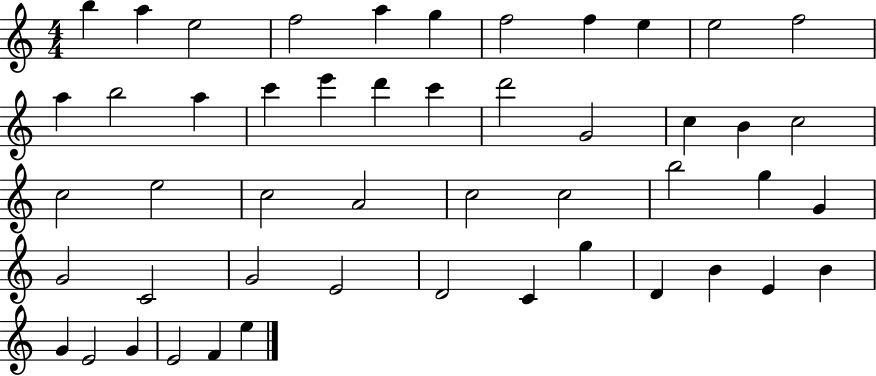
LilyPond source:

{
  \clef treble
  \numericTimeSignature
  \time 4/4
  \key c \major
  b''4 a''4 e''2 | f''2 a''4 g''4 | f''2 f''4 e''4 | e''2 f''2 | \break a''4 b''2 a''4 | c'''4 e'''4 d'''4 c'''4 | d'''2 g'2 | c''4 b'4 c''2 | \break c''2 e''2 | c''2 a'2 | c''2 c''2 | b''2 g''4 g'4 | \break g'2 c'2 | g'2 e'2 | d'2 c'4 g''4 | d'4 b'4 e'4 b'4 | \break g'4 e'2 g'4 | e'2 f'4 e''4 | \bar "|."
}